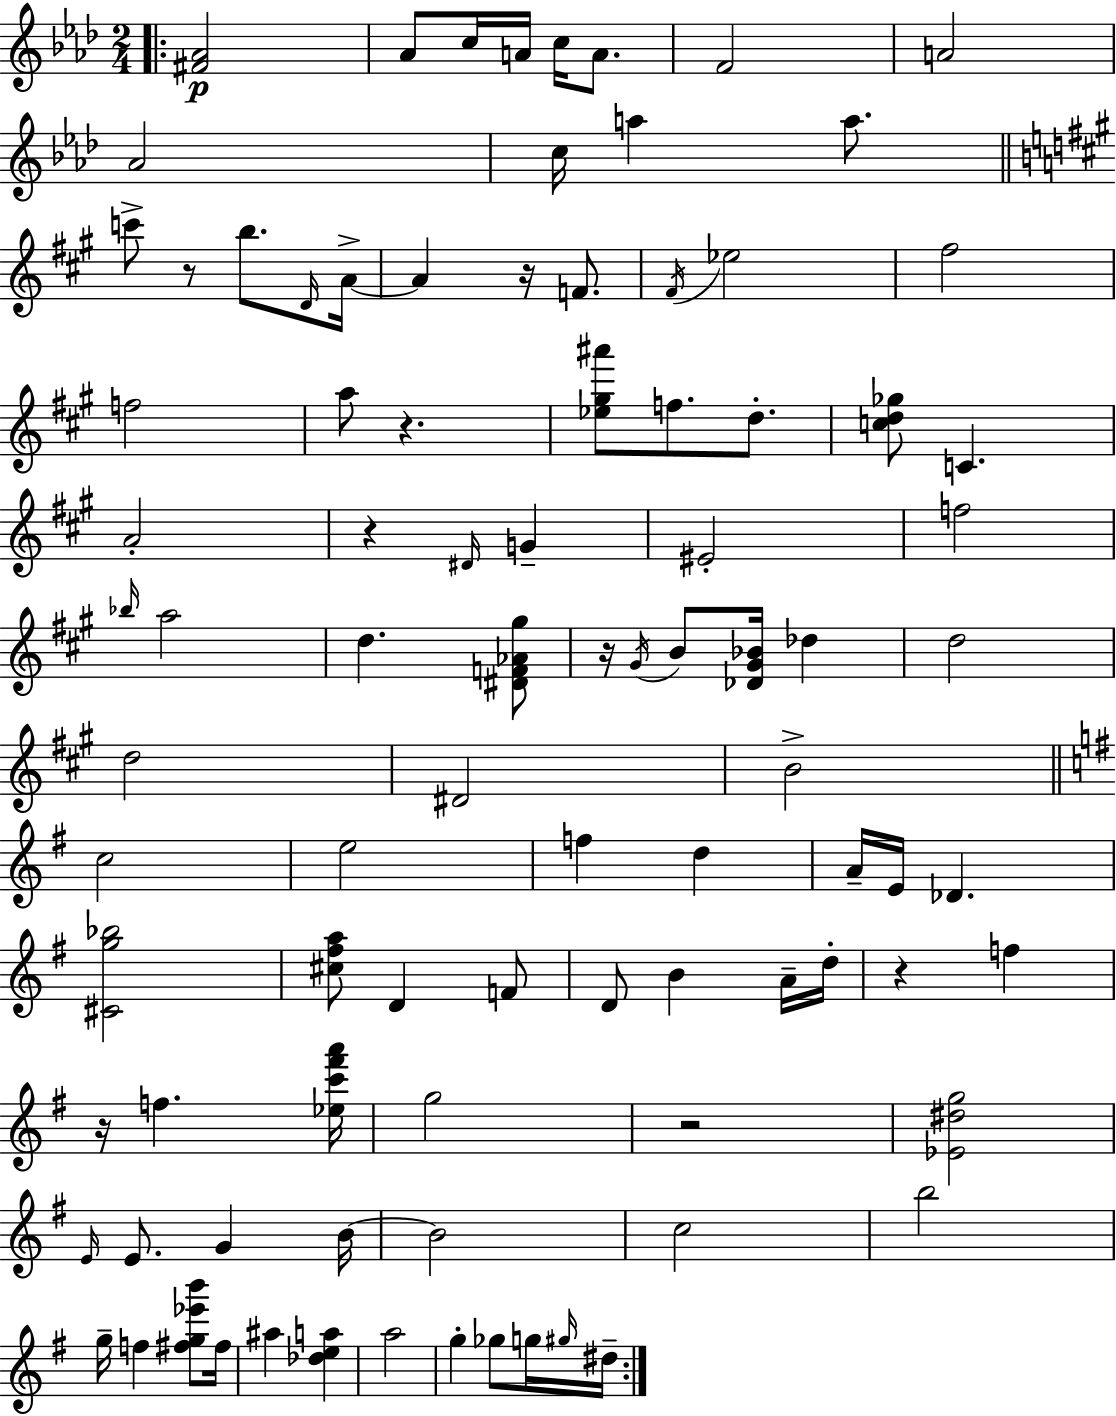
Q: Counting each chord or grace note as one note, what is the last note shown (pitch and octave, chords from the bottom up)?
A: D#5